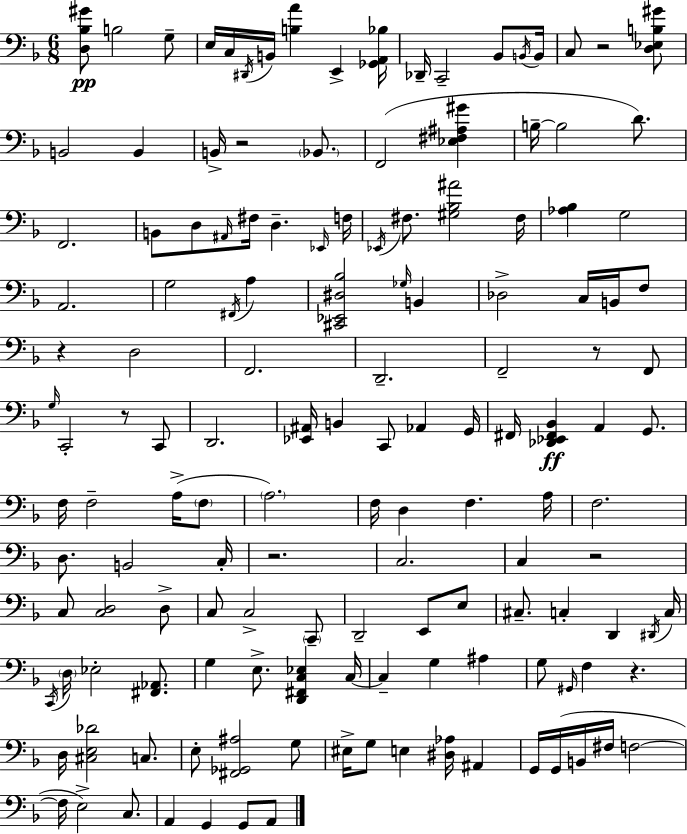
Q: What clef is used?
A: bass